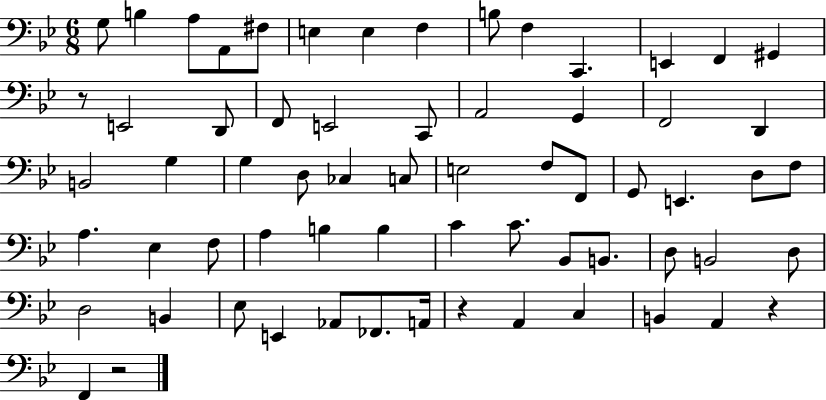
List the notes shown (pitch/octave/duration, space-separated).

G3/e B3/q A3/e A2/e F#3/e E3/q E3/q F3/q B3/e F3/q C2/q. E2/q F2/q G#2/q R/e E2/h D2/e F2/e E2/h C2/e A2/h G2/q F2/h D2/q B2/h G3/q G3/q D3/e Cb3/q C3/e E3/h F3/e F2/e G2/e E2/q. D3/e F3/e A3/q. Eb3/q F3/e A3/q B3/q B3/q C4/q C4/e. Bb2/e B2/e. D3/e B2/h D3/e D3/h B2/q Eb3/e E2/q Ab2/e Fb2/e. A2/s R/q A2/q C3/q B2/q A2/q R/q F2/q R/h